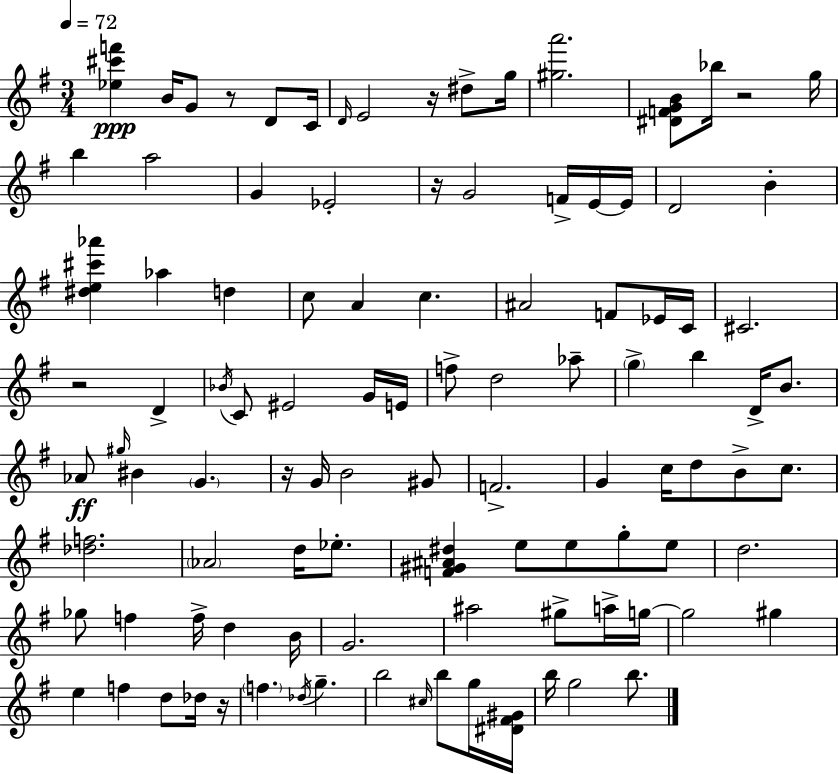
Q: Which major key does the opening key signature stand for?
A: G major